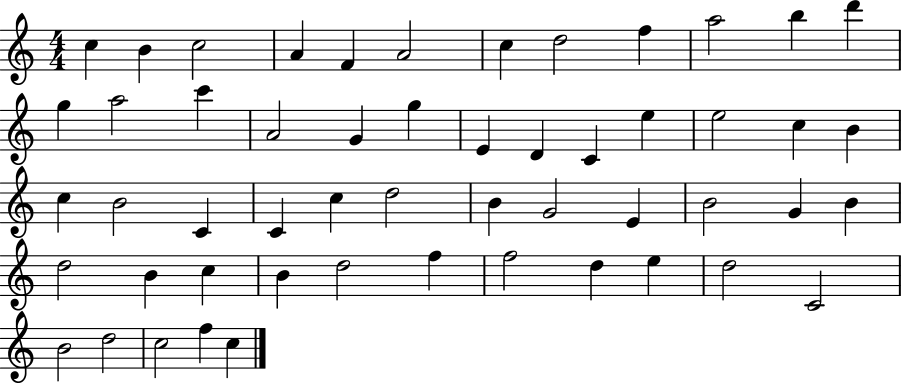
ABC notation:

X:1
T:
M:4/4
L:1/8
K:C
c2 B2 c4 | A2 F2 A4 | c2 d4 f2 | a4 b2 d'2 |
g2 a4 c'2 | A4 G2 g2 | E2 D2 C2 e2 | e4 c2 B2 |
c2 B4 C2 | C2 c2 d4 | B2 G4 E2 | B4 G2 B2 |
d4 B2 c2 | B2 d4 f2 | f4 d2 e2 | d4 C4 |
B4 d4 | c4 f2 c2 |]